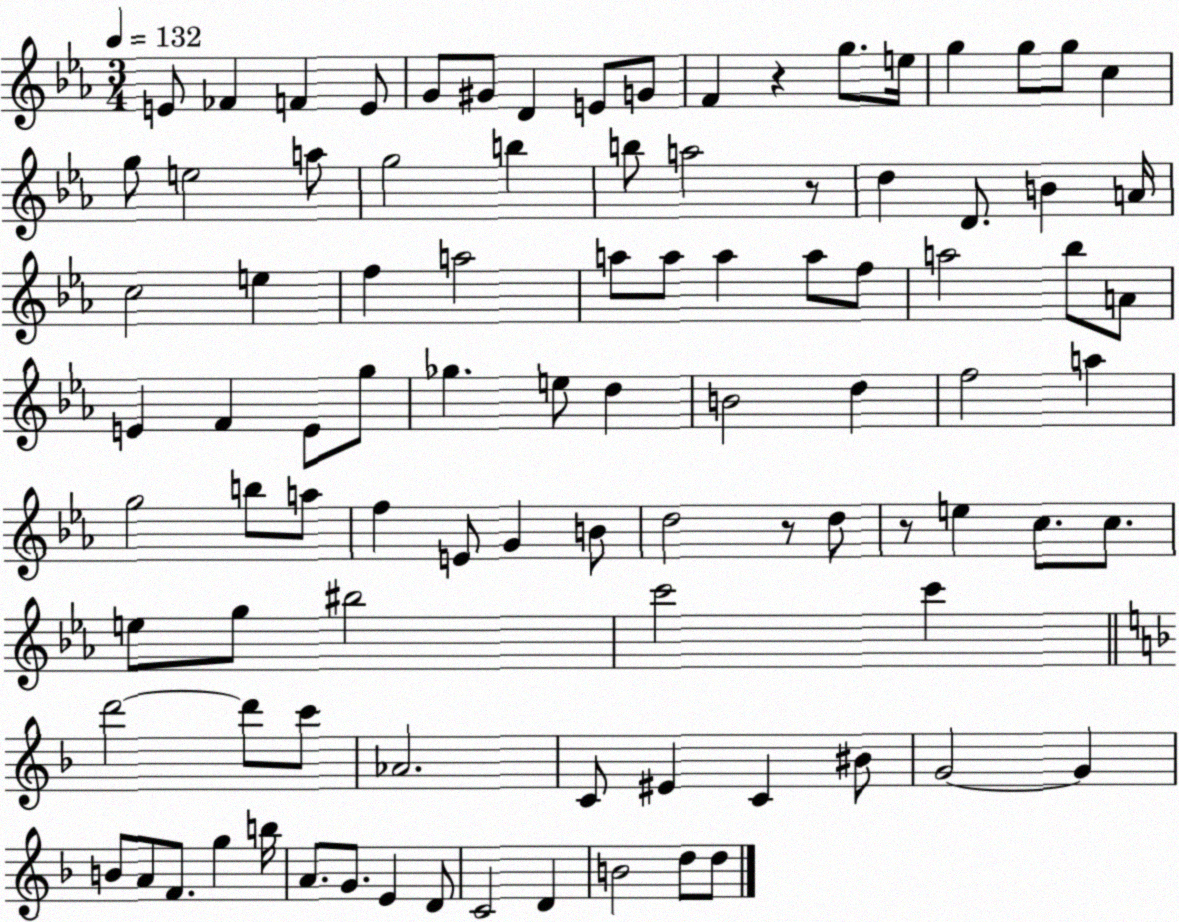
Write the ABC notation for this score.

X:1
T:
M:3/4
L:1/8
Q:1/4=132
K:Eb
=E _F2 =F2 =E | G ^G D2 =E =G | F2 z2 g3/2 =e/2 | g2 g g c2 |
g =e4 =a | g4 =b2 | =b =a4 z | d2 D3/2 =B2 =A/2 |
c4 =e2 | f2 =a4 | =a =a =a2 =a f | =a4 b =A |
=E2 F2 =E g | _g3 =e d2 | =B4 d2 | f4 =a2 |
g4 =b =a | f2 =E G2 =B | d4 z d | z =e2 c3/2 c3/2 |
=e g ^b4 | c'4 c'2 ||
K:Dm
d'4- d' c' | _A6 | C ^E2 C2 ^B | G4- G2 |
=B A F3/2 g2 =b/2 | A3/2 G3/2 E2 D | C4 D2 | =B4 d d |]